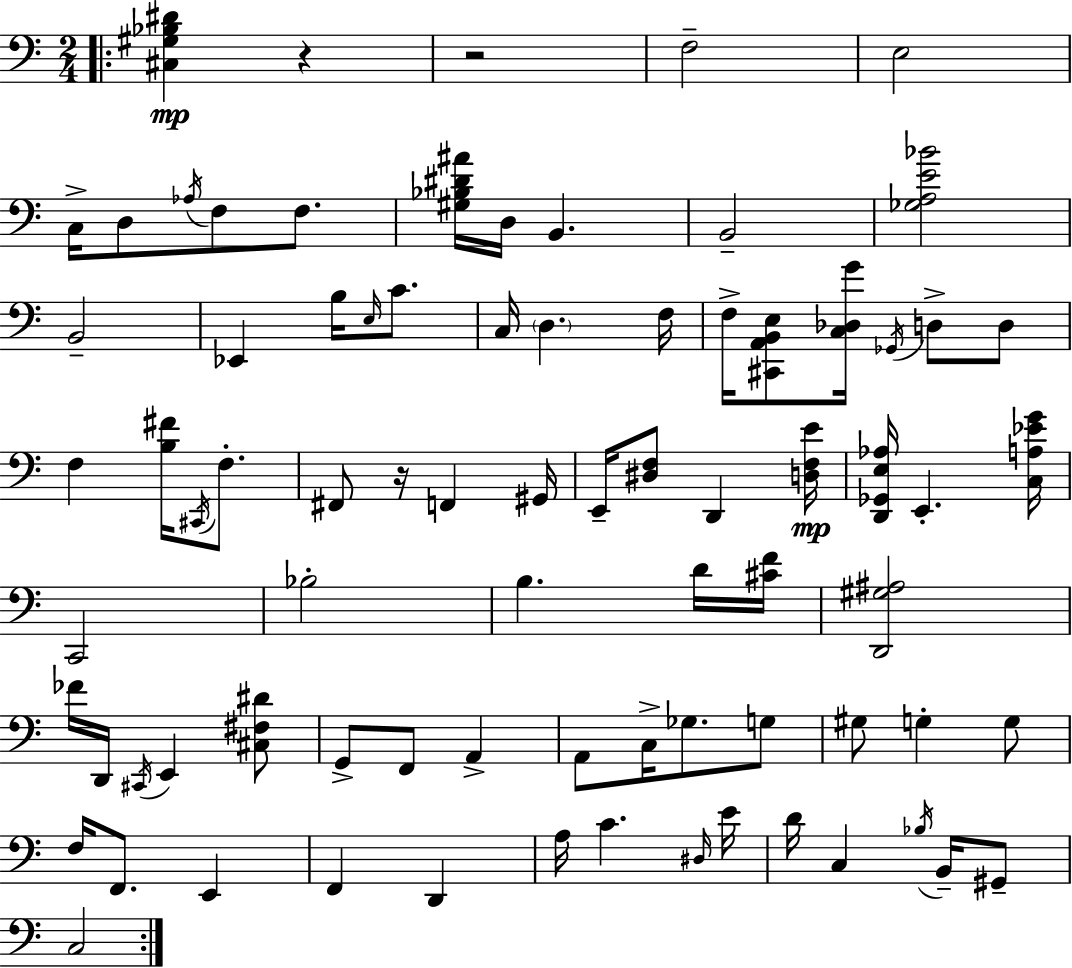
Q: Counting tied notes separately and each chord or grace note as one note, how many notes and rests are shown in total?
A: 80